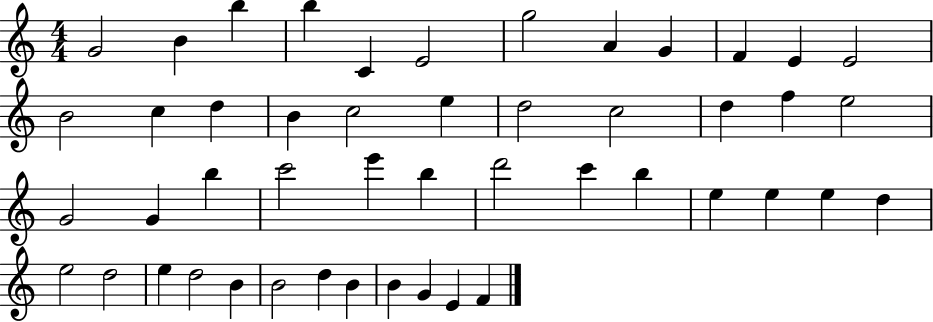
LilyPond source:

{
  \clef treble
  \numericTimeSignature
  \time 4/4
  \key c \major
  g'2 b'4 b''4 | b''4 c'4 e'2 | g''2 a'4 g'4 | f'4 e'4 e'2 | \break b'2 c''4 d''4 | b'4 c''2 e''4 | d''2 c''2 | d''4 f''4 e''2 | \break g'2 g'4 b''4 | c'''2 e'''4 b''4 | d'''2 c'''4 b''4 | e''4 e''4 e''4 d''4 | \break e''2 d''2 | e''4 d''2 b'4 | b'2 d''4 b'4 | b'4 g'4 e'4 f'4 | \break \bar "|."
}